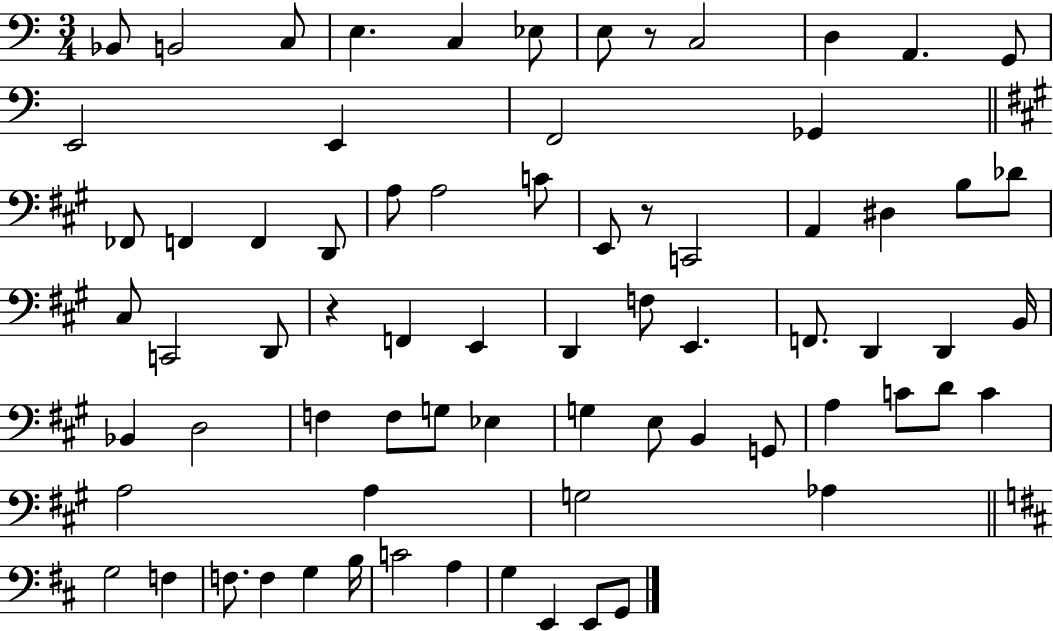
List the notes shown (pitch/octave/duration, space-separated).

Bb2/e B2/h C3/e E3/q. C3/q Eb3/e E3/e R/e C3/h D3/q A2/q. G2/e E2/h E2/q F2/h Gb2/q Fb2/e F2/q F2/q D2/e A3/e A3/h C4/e E2/e R/e C2/h A2/q D#3/q B3/e Db4/e C#3/e C2/h D2/e R/q F2/q E2/q D2/q F3/e E2/q. F2/e. D2/q D2/q B2/s Bb2/q D3/h F3/q F3/e G3/e Eb3/q G3/q E3/e B2/q G2/e A3/q C4/e D4/e C4/q A3/h A3/q G3/h Ab3/q G3/h F3/q F3/e. F3/q G3/q B3/s C4/h A3/q G3/q E2/q E2/e G2/e